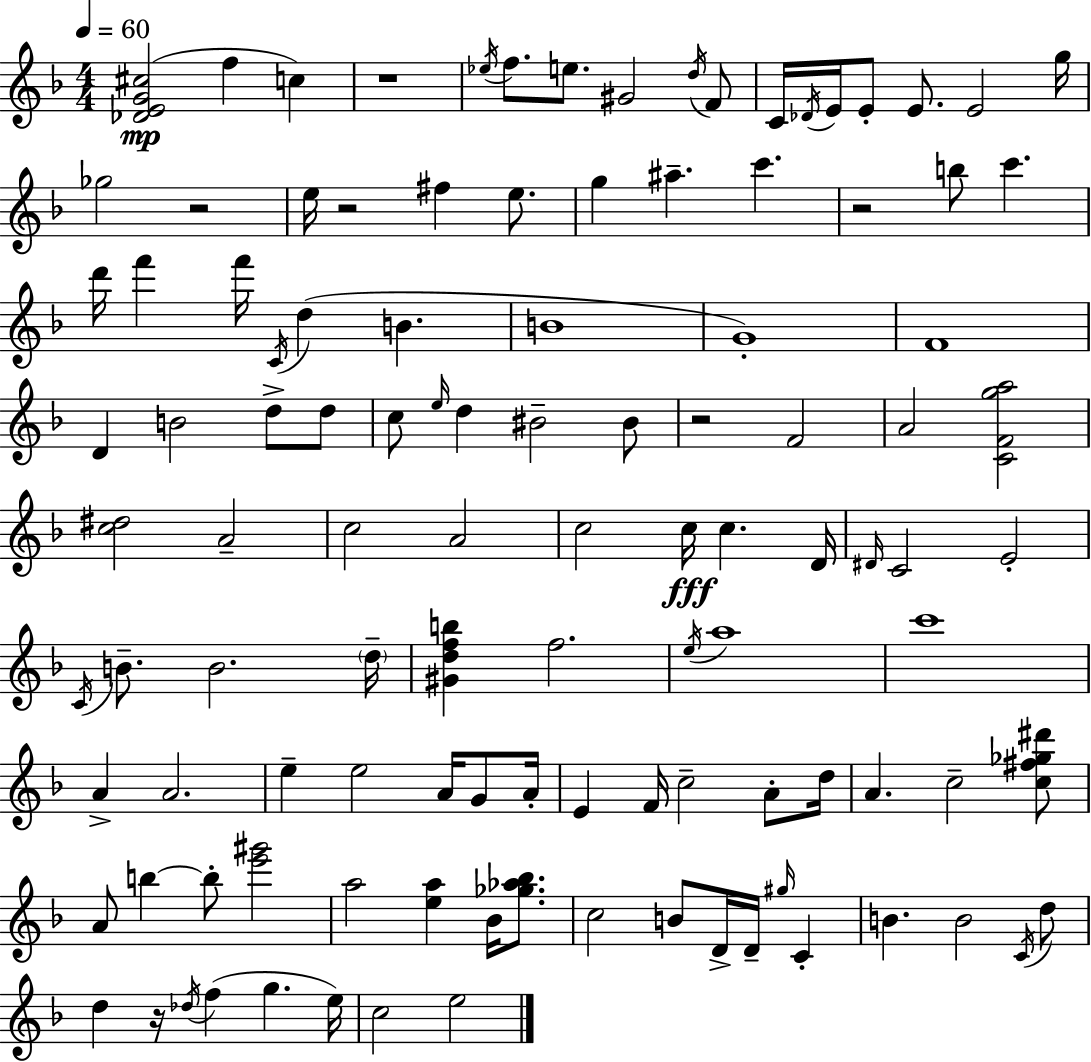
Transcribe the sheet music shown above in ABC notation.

X:1
T:
M:4/4
L:1/8
Q:1/4=60
K:Dm
(!mp![_DEG^c]4 f2 =c2) | z8 | {/_e/2} f3/2 =e3/2 ^G4 {/d/2} F | C/2 {/_D/2} E/2 .E E3/2 E4 g/2 |
_g4 z4 | e/2 z4 ^f2 e3/2 | g2 !tenuto!^a3 c'3 | z4 =b c'3 |
d'/2 f'2 f'/2 {/C/2} (d2 =B3 | =B8 | .G8) | F8 |
D2 =B4 !accent!d d | c {e/2} d2 !tenuto!^B4 ^B | z4 F4 | A4 [CFga]4 |
[c^d]4 !tenuto!A4 | c4 A4 | c4 !fff!c/2 c3 D/2 | {^D/2} C4 .E4 |
{/C/2} !tenuto!=B3/2 =B6 !tenuto!d/2 | [^Gdf=b]2 f6 | {/e/2} a8 | c'8 |
!accent!A2 A6 | !tenuto!e2 e4 A/2 G .A/2 | E2 F/2 !tenuto!c4 .A d/2 | A3 !tenuto!c4 [c^f_g^d'] |
A =b2- .=b [e'^g']4 | a4 [ea]2 B/2 [_g_ab]3/2 | c4 =B !accent!D/2 !tenuto!D/2 {^g/2} .C2 | =B3 =B4 {/C/2} d |
d2 z/2 {/_d/2} (f2 g3 e/2) | c4 e4 |]